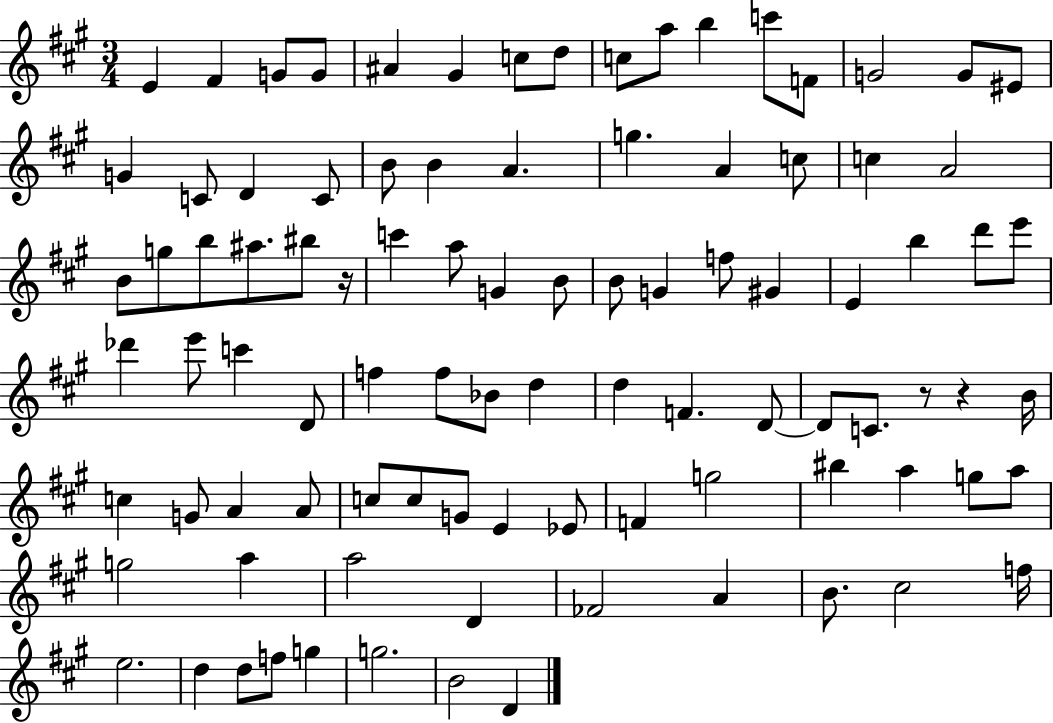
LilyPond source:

{
  \clef treble
  \numericTimeSignature
  \time 3/4
  \key a \major
  e'4 fis'4 g'8 g'8 | ais'4 gis'4 c''8 d''8 | c''8 a''8 b''4 c'''8 f'8 | g'2 g'8 eis'8 | \break g'4 c'8 d'4 c'8 | b'8 b'4 a'4. | g''4. a'4 c''8 | c''4 a'2 | \break b'8 g''8 b''8 ais''8. bis''8 r16 | c'''4 a''8 g'4 b'8 | b'8 g'4 f''8 gis'4 | e'4 b''4 d'''8 e'''8 | \break des'''4 e'''8 c'''4 d'8 | f''4 f''8 bes'8 d''4 | d''4 f'4. d'8~ | d'8 c'8. r8 r4 b'16 | \break c''4 g'8 a'4 a'8 | c''8 c''8 g'8 e'4 ees'8 | f'4 g''2 | bis''4 a''4 g''8 a''8 | \break g''2 a''4 | a''2 d'4 | fes'2 a'4 | b'8. cis''2 f''16 | \break e''2. | d''4 d''8 f''8 g''4 | g''2. | b'2 d'4 | \break \bar "|."
}